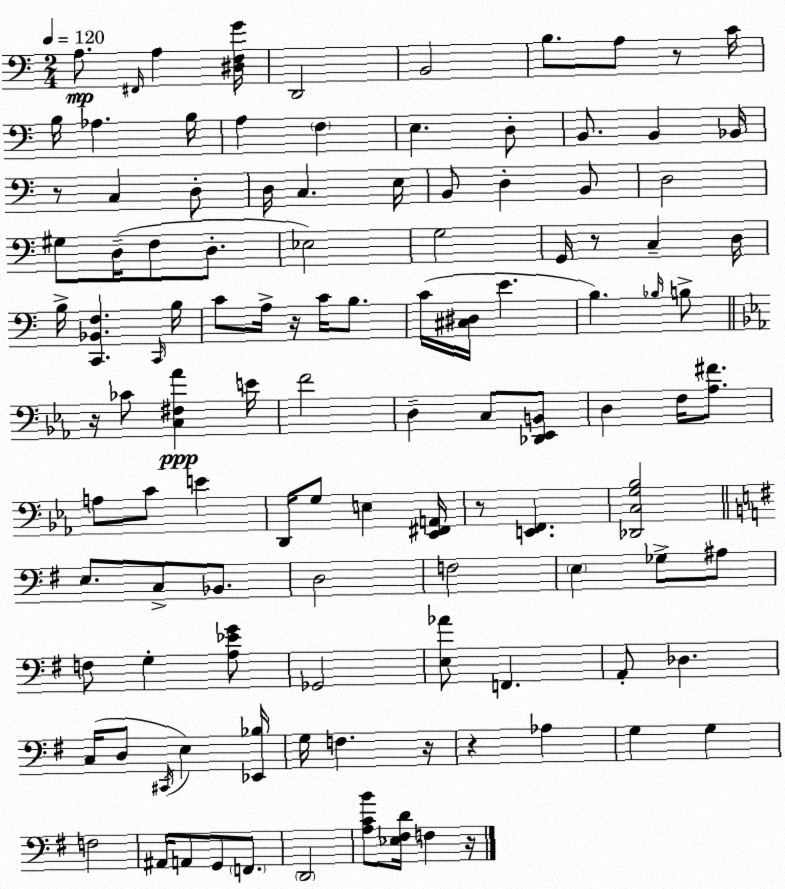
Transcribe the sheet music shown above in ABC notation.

X:1
T:
M:2/4
L:1/8
Q:1/4=120
K:C clef=bass
!mp!A,3/2 {^F,,/2} A,2 [^D,=F,G]/2 | D,,4 | B,,4 | B,3/2 A, z C/2 |
B,/2 _A,3 B,/2 | A,2 F,2 | E,3 .D, | B,,3/2 B,,2 _B,,/2 |
z C,2 .D, | D,/2 C,3 E,/2 | B,, .D,2 B,, | D,4 |
^G, (!tenuto!D,/2 F, .D,3/2 | _E,4) | G,4 | G,,/2 z !tenuto!C,2 D,/2 |
!accent!B,/2 [C,,_B,,F,]3 {C,,/2} =B,/2 | C !accent!A,/2 z/2 C/2 B,3/2 | (C/2 [^C,^D,]/2 E3 | B,3) {_B,/2} !accent!=B, ||
K:Eb clef=bass
z/2 _C !ppp![=C,^F,A]2 =E/2 | F4 | !tenuto!D,2 C, [_D,,E,,=B,,] | D,2 F,/2 [A,^F]3/2 |
=A, C =E2 | D,,/2 G, =E,2 [_E,,^F,,=A,,]/2 | z [=E,,F,,]3 | [_D,,C,G,B,]4 ||
K:Em clef=bass
E,3/2 !accent!C, _B,,3/2 | D,4 | =F,4 | E,2 !accent!_G, ^A, |
=F, .G,2 [A,_EG] | _G,,4 | [E,_A] =F,,3 | .A,, _D,3 |
(C,/2 D, {/^C,,/2} E,2) [_E,,_B,]/2 | G,/2 =F,3 z/2 | z2 _A,2 | G,2 G,2 |
=F,4 | ^A,,/2 =A,, G,, =F,,3/2 | D,,4 | [A,CB] [_E,F,D]/2 =F,2 z/2 |]